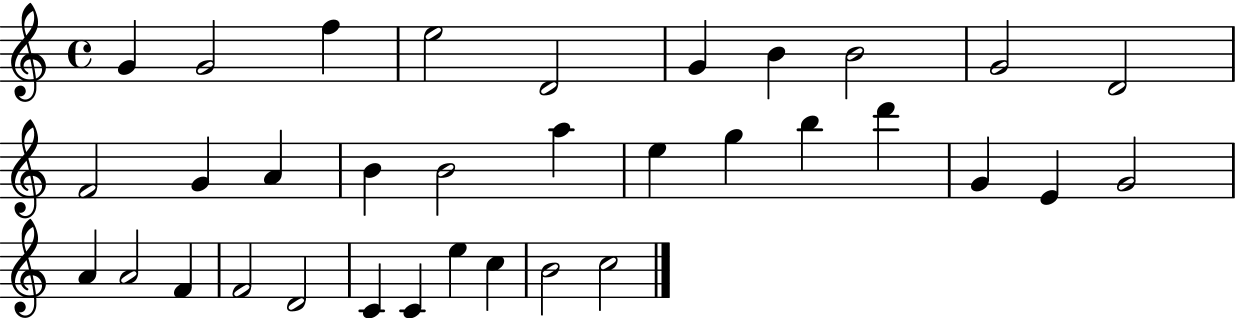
{
  \clef treble
  \time 4/4
  \defaultTimeSignature
  \key c \major
  g'4 g'2 f''4 | e''2 d'2 | g'4 b'4 b'2 | g'2 d'2 | \break f'2 g'4 a'4 | b'4 b'2 a''4 | e''4 g''4 b''4 d'''4 | g'4 e'4 g'2 | \break a'4 a'2 f'4 | f'2 d'2 | c'4 c'4 e''4 c''4 | b'2 c''2 | \break \bar "|."
}